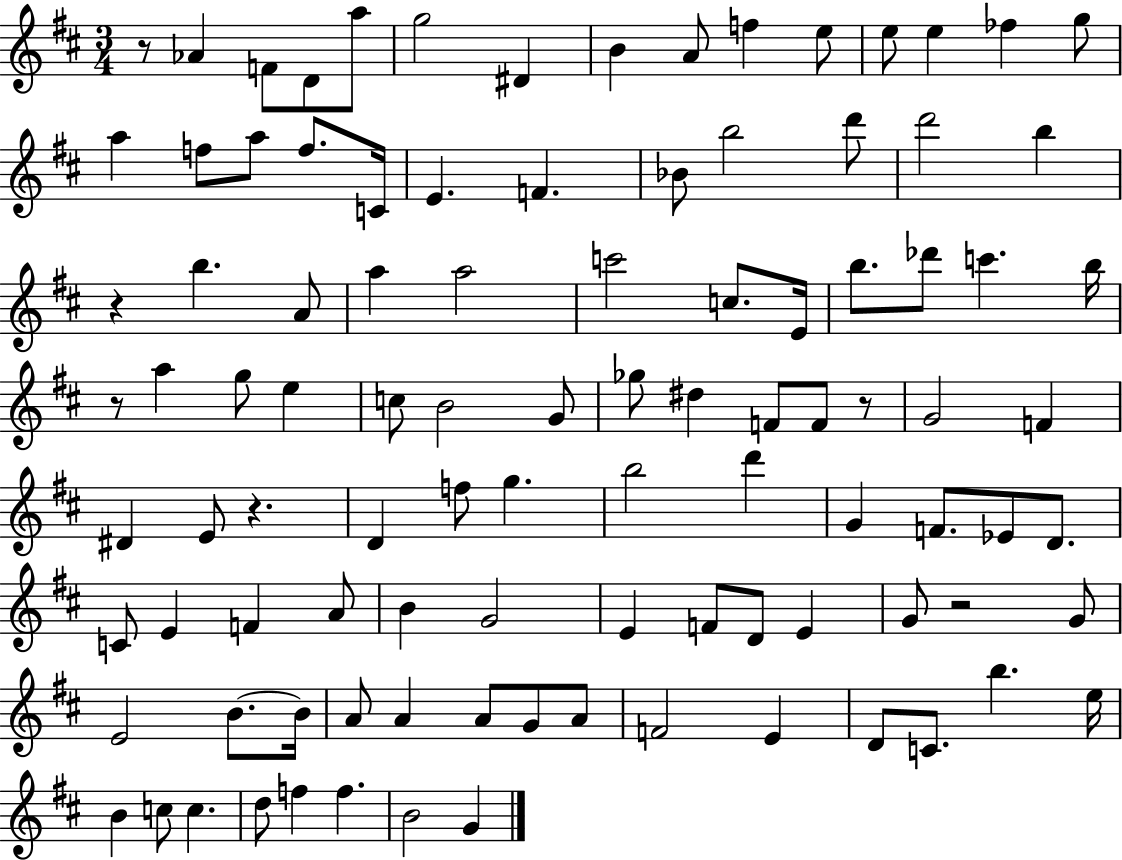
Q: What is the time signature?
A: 3/4